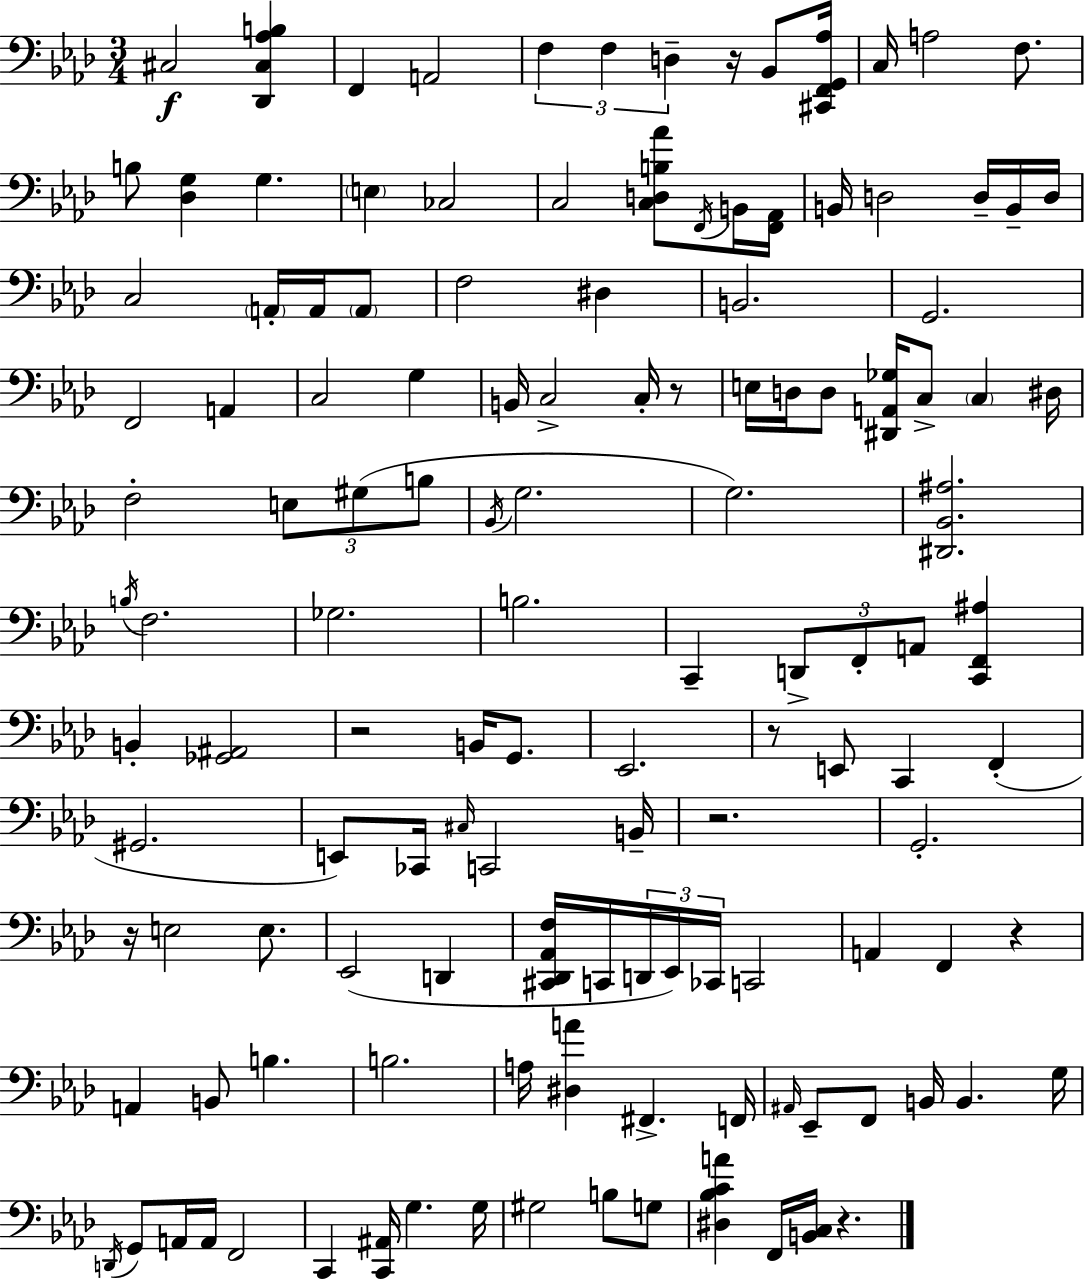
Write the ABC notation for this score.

X:1
T:
M:3/4
L:1/8
K:Ab clef=bass
!f!^C,4 [D,,^C,A,=B,]2 | F,,2 =A,,4 | (3F,2 F,2 !tenuto!=D,2 z/2 B,, [^C,,F,,G,,A,]/2 | C,/2 =A,4 F,3/2 |
=B, [D,G,]2 G,3 | =E,2 _C,4 | C,4 [C,=D,=B,A] {/F,,/2} =B,,/2 [F,,A,,]/2 | =B,,/2 =D,4 !tenuto!=D,/2 !tenuto!=B,,/2 =D,/2 |
C,4 .=A,,/2 =A,,/2 =A,, | F,4 ^D,2 | =B,,6 | G,,6 |
F,,4 =A,,2 | C,4 G,2 | =B,,/2 !accent!C,4 .C,/2 z | =E,/2 =D,/2 =D, [^D,,=A,,_G,]/2 !accent!C, C,2 ^D,/2 |
.F,4 (3=E, (^G, =B, | {/B,,/2} G,6 | G,6) | [^D,,B,,^A,]6 |
{/=B,/2} F,6 | _G,6 | =B,6 | !tenuto!C,,2 (3!accent!=D,, .F,, =A,, [C,,F,,^A,]2 |
.=B,,2 [_G,,^A,,]4 | z4 =B,,/2 G,,3/2 | E,,6 | z =E,, C,,2 (.F,,2 |
^G,,6 | =E,,) _C,,/2 {^C,/2} =C,,4 !tenuto!=B,,/2 | z6 | .G,,6 |
z/2 =E,4 =E,3/2 | (E,,4 =D,,2 | [^C,,D,,A,,F,]/2 =C,,/2 (3=D,,/2 E,,/2) _C,,/2 =C,,4 | =A,,2 F,,2 z2 |
=A,,2 =B,, =B,3 | =B,6 | =A,/2 [^D,=A]2 !accent!^F,,3 =F,,/2 | {^A,,/2} !tenuto!E,, F,, =B,,/2 =B,,3 G,/2 |
{/=D,,/2} G,, =A,,/2 =A,,/2 F,,4 | C,,2 [C,,^A,,]/2 G,3 G,/2 | ^G,4 =B, =G, | [^D,B,C=A]2 F,,/2 [=B,,C,]/2 z3 |]